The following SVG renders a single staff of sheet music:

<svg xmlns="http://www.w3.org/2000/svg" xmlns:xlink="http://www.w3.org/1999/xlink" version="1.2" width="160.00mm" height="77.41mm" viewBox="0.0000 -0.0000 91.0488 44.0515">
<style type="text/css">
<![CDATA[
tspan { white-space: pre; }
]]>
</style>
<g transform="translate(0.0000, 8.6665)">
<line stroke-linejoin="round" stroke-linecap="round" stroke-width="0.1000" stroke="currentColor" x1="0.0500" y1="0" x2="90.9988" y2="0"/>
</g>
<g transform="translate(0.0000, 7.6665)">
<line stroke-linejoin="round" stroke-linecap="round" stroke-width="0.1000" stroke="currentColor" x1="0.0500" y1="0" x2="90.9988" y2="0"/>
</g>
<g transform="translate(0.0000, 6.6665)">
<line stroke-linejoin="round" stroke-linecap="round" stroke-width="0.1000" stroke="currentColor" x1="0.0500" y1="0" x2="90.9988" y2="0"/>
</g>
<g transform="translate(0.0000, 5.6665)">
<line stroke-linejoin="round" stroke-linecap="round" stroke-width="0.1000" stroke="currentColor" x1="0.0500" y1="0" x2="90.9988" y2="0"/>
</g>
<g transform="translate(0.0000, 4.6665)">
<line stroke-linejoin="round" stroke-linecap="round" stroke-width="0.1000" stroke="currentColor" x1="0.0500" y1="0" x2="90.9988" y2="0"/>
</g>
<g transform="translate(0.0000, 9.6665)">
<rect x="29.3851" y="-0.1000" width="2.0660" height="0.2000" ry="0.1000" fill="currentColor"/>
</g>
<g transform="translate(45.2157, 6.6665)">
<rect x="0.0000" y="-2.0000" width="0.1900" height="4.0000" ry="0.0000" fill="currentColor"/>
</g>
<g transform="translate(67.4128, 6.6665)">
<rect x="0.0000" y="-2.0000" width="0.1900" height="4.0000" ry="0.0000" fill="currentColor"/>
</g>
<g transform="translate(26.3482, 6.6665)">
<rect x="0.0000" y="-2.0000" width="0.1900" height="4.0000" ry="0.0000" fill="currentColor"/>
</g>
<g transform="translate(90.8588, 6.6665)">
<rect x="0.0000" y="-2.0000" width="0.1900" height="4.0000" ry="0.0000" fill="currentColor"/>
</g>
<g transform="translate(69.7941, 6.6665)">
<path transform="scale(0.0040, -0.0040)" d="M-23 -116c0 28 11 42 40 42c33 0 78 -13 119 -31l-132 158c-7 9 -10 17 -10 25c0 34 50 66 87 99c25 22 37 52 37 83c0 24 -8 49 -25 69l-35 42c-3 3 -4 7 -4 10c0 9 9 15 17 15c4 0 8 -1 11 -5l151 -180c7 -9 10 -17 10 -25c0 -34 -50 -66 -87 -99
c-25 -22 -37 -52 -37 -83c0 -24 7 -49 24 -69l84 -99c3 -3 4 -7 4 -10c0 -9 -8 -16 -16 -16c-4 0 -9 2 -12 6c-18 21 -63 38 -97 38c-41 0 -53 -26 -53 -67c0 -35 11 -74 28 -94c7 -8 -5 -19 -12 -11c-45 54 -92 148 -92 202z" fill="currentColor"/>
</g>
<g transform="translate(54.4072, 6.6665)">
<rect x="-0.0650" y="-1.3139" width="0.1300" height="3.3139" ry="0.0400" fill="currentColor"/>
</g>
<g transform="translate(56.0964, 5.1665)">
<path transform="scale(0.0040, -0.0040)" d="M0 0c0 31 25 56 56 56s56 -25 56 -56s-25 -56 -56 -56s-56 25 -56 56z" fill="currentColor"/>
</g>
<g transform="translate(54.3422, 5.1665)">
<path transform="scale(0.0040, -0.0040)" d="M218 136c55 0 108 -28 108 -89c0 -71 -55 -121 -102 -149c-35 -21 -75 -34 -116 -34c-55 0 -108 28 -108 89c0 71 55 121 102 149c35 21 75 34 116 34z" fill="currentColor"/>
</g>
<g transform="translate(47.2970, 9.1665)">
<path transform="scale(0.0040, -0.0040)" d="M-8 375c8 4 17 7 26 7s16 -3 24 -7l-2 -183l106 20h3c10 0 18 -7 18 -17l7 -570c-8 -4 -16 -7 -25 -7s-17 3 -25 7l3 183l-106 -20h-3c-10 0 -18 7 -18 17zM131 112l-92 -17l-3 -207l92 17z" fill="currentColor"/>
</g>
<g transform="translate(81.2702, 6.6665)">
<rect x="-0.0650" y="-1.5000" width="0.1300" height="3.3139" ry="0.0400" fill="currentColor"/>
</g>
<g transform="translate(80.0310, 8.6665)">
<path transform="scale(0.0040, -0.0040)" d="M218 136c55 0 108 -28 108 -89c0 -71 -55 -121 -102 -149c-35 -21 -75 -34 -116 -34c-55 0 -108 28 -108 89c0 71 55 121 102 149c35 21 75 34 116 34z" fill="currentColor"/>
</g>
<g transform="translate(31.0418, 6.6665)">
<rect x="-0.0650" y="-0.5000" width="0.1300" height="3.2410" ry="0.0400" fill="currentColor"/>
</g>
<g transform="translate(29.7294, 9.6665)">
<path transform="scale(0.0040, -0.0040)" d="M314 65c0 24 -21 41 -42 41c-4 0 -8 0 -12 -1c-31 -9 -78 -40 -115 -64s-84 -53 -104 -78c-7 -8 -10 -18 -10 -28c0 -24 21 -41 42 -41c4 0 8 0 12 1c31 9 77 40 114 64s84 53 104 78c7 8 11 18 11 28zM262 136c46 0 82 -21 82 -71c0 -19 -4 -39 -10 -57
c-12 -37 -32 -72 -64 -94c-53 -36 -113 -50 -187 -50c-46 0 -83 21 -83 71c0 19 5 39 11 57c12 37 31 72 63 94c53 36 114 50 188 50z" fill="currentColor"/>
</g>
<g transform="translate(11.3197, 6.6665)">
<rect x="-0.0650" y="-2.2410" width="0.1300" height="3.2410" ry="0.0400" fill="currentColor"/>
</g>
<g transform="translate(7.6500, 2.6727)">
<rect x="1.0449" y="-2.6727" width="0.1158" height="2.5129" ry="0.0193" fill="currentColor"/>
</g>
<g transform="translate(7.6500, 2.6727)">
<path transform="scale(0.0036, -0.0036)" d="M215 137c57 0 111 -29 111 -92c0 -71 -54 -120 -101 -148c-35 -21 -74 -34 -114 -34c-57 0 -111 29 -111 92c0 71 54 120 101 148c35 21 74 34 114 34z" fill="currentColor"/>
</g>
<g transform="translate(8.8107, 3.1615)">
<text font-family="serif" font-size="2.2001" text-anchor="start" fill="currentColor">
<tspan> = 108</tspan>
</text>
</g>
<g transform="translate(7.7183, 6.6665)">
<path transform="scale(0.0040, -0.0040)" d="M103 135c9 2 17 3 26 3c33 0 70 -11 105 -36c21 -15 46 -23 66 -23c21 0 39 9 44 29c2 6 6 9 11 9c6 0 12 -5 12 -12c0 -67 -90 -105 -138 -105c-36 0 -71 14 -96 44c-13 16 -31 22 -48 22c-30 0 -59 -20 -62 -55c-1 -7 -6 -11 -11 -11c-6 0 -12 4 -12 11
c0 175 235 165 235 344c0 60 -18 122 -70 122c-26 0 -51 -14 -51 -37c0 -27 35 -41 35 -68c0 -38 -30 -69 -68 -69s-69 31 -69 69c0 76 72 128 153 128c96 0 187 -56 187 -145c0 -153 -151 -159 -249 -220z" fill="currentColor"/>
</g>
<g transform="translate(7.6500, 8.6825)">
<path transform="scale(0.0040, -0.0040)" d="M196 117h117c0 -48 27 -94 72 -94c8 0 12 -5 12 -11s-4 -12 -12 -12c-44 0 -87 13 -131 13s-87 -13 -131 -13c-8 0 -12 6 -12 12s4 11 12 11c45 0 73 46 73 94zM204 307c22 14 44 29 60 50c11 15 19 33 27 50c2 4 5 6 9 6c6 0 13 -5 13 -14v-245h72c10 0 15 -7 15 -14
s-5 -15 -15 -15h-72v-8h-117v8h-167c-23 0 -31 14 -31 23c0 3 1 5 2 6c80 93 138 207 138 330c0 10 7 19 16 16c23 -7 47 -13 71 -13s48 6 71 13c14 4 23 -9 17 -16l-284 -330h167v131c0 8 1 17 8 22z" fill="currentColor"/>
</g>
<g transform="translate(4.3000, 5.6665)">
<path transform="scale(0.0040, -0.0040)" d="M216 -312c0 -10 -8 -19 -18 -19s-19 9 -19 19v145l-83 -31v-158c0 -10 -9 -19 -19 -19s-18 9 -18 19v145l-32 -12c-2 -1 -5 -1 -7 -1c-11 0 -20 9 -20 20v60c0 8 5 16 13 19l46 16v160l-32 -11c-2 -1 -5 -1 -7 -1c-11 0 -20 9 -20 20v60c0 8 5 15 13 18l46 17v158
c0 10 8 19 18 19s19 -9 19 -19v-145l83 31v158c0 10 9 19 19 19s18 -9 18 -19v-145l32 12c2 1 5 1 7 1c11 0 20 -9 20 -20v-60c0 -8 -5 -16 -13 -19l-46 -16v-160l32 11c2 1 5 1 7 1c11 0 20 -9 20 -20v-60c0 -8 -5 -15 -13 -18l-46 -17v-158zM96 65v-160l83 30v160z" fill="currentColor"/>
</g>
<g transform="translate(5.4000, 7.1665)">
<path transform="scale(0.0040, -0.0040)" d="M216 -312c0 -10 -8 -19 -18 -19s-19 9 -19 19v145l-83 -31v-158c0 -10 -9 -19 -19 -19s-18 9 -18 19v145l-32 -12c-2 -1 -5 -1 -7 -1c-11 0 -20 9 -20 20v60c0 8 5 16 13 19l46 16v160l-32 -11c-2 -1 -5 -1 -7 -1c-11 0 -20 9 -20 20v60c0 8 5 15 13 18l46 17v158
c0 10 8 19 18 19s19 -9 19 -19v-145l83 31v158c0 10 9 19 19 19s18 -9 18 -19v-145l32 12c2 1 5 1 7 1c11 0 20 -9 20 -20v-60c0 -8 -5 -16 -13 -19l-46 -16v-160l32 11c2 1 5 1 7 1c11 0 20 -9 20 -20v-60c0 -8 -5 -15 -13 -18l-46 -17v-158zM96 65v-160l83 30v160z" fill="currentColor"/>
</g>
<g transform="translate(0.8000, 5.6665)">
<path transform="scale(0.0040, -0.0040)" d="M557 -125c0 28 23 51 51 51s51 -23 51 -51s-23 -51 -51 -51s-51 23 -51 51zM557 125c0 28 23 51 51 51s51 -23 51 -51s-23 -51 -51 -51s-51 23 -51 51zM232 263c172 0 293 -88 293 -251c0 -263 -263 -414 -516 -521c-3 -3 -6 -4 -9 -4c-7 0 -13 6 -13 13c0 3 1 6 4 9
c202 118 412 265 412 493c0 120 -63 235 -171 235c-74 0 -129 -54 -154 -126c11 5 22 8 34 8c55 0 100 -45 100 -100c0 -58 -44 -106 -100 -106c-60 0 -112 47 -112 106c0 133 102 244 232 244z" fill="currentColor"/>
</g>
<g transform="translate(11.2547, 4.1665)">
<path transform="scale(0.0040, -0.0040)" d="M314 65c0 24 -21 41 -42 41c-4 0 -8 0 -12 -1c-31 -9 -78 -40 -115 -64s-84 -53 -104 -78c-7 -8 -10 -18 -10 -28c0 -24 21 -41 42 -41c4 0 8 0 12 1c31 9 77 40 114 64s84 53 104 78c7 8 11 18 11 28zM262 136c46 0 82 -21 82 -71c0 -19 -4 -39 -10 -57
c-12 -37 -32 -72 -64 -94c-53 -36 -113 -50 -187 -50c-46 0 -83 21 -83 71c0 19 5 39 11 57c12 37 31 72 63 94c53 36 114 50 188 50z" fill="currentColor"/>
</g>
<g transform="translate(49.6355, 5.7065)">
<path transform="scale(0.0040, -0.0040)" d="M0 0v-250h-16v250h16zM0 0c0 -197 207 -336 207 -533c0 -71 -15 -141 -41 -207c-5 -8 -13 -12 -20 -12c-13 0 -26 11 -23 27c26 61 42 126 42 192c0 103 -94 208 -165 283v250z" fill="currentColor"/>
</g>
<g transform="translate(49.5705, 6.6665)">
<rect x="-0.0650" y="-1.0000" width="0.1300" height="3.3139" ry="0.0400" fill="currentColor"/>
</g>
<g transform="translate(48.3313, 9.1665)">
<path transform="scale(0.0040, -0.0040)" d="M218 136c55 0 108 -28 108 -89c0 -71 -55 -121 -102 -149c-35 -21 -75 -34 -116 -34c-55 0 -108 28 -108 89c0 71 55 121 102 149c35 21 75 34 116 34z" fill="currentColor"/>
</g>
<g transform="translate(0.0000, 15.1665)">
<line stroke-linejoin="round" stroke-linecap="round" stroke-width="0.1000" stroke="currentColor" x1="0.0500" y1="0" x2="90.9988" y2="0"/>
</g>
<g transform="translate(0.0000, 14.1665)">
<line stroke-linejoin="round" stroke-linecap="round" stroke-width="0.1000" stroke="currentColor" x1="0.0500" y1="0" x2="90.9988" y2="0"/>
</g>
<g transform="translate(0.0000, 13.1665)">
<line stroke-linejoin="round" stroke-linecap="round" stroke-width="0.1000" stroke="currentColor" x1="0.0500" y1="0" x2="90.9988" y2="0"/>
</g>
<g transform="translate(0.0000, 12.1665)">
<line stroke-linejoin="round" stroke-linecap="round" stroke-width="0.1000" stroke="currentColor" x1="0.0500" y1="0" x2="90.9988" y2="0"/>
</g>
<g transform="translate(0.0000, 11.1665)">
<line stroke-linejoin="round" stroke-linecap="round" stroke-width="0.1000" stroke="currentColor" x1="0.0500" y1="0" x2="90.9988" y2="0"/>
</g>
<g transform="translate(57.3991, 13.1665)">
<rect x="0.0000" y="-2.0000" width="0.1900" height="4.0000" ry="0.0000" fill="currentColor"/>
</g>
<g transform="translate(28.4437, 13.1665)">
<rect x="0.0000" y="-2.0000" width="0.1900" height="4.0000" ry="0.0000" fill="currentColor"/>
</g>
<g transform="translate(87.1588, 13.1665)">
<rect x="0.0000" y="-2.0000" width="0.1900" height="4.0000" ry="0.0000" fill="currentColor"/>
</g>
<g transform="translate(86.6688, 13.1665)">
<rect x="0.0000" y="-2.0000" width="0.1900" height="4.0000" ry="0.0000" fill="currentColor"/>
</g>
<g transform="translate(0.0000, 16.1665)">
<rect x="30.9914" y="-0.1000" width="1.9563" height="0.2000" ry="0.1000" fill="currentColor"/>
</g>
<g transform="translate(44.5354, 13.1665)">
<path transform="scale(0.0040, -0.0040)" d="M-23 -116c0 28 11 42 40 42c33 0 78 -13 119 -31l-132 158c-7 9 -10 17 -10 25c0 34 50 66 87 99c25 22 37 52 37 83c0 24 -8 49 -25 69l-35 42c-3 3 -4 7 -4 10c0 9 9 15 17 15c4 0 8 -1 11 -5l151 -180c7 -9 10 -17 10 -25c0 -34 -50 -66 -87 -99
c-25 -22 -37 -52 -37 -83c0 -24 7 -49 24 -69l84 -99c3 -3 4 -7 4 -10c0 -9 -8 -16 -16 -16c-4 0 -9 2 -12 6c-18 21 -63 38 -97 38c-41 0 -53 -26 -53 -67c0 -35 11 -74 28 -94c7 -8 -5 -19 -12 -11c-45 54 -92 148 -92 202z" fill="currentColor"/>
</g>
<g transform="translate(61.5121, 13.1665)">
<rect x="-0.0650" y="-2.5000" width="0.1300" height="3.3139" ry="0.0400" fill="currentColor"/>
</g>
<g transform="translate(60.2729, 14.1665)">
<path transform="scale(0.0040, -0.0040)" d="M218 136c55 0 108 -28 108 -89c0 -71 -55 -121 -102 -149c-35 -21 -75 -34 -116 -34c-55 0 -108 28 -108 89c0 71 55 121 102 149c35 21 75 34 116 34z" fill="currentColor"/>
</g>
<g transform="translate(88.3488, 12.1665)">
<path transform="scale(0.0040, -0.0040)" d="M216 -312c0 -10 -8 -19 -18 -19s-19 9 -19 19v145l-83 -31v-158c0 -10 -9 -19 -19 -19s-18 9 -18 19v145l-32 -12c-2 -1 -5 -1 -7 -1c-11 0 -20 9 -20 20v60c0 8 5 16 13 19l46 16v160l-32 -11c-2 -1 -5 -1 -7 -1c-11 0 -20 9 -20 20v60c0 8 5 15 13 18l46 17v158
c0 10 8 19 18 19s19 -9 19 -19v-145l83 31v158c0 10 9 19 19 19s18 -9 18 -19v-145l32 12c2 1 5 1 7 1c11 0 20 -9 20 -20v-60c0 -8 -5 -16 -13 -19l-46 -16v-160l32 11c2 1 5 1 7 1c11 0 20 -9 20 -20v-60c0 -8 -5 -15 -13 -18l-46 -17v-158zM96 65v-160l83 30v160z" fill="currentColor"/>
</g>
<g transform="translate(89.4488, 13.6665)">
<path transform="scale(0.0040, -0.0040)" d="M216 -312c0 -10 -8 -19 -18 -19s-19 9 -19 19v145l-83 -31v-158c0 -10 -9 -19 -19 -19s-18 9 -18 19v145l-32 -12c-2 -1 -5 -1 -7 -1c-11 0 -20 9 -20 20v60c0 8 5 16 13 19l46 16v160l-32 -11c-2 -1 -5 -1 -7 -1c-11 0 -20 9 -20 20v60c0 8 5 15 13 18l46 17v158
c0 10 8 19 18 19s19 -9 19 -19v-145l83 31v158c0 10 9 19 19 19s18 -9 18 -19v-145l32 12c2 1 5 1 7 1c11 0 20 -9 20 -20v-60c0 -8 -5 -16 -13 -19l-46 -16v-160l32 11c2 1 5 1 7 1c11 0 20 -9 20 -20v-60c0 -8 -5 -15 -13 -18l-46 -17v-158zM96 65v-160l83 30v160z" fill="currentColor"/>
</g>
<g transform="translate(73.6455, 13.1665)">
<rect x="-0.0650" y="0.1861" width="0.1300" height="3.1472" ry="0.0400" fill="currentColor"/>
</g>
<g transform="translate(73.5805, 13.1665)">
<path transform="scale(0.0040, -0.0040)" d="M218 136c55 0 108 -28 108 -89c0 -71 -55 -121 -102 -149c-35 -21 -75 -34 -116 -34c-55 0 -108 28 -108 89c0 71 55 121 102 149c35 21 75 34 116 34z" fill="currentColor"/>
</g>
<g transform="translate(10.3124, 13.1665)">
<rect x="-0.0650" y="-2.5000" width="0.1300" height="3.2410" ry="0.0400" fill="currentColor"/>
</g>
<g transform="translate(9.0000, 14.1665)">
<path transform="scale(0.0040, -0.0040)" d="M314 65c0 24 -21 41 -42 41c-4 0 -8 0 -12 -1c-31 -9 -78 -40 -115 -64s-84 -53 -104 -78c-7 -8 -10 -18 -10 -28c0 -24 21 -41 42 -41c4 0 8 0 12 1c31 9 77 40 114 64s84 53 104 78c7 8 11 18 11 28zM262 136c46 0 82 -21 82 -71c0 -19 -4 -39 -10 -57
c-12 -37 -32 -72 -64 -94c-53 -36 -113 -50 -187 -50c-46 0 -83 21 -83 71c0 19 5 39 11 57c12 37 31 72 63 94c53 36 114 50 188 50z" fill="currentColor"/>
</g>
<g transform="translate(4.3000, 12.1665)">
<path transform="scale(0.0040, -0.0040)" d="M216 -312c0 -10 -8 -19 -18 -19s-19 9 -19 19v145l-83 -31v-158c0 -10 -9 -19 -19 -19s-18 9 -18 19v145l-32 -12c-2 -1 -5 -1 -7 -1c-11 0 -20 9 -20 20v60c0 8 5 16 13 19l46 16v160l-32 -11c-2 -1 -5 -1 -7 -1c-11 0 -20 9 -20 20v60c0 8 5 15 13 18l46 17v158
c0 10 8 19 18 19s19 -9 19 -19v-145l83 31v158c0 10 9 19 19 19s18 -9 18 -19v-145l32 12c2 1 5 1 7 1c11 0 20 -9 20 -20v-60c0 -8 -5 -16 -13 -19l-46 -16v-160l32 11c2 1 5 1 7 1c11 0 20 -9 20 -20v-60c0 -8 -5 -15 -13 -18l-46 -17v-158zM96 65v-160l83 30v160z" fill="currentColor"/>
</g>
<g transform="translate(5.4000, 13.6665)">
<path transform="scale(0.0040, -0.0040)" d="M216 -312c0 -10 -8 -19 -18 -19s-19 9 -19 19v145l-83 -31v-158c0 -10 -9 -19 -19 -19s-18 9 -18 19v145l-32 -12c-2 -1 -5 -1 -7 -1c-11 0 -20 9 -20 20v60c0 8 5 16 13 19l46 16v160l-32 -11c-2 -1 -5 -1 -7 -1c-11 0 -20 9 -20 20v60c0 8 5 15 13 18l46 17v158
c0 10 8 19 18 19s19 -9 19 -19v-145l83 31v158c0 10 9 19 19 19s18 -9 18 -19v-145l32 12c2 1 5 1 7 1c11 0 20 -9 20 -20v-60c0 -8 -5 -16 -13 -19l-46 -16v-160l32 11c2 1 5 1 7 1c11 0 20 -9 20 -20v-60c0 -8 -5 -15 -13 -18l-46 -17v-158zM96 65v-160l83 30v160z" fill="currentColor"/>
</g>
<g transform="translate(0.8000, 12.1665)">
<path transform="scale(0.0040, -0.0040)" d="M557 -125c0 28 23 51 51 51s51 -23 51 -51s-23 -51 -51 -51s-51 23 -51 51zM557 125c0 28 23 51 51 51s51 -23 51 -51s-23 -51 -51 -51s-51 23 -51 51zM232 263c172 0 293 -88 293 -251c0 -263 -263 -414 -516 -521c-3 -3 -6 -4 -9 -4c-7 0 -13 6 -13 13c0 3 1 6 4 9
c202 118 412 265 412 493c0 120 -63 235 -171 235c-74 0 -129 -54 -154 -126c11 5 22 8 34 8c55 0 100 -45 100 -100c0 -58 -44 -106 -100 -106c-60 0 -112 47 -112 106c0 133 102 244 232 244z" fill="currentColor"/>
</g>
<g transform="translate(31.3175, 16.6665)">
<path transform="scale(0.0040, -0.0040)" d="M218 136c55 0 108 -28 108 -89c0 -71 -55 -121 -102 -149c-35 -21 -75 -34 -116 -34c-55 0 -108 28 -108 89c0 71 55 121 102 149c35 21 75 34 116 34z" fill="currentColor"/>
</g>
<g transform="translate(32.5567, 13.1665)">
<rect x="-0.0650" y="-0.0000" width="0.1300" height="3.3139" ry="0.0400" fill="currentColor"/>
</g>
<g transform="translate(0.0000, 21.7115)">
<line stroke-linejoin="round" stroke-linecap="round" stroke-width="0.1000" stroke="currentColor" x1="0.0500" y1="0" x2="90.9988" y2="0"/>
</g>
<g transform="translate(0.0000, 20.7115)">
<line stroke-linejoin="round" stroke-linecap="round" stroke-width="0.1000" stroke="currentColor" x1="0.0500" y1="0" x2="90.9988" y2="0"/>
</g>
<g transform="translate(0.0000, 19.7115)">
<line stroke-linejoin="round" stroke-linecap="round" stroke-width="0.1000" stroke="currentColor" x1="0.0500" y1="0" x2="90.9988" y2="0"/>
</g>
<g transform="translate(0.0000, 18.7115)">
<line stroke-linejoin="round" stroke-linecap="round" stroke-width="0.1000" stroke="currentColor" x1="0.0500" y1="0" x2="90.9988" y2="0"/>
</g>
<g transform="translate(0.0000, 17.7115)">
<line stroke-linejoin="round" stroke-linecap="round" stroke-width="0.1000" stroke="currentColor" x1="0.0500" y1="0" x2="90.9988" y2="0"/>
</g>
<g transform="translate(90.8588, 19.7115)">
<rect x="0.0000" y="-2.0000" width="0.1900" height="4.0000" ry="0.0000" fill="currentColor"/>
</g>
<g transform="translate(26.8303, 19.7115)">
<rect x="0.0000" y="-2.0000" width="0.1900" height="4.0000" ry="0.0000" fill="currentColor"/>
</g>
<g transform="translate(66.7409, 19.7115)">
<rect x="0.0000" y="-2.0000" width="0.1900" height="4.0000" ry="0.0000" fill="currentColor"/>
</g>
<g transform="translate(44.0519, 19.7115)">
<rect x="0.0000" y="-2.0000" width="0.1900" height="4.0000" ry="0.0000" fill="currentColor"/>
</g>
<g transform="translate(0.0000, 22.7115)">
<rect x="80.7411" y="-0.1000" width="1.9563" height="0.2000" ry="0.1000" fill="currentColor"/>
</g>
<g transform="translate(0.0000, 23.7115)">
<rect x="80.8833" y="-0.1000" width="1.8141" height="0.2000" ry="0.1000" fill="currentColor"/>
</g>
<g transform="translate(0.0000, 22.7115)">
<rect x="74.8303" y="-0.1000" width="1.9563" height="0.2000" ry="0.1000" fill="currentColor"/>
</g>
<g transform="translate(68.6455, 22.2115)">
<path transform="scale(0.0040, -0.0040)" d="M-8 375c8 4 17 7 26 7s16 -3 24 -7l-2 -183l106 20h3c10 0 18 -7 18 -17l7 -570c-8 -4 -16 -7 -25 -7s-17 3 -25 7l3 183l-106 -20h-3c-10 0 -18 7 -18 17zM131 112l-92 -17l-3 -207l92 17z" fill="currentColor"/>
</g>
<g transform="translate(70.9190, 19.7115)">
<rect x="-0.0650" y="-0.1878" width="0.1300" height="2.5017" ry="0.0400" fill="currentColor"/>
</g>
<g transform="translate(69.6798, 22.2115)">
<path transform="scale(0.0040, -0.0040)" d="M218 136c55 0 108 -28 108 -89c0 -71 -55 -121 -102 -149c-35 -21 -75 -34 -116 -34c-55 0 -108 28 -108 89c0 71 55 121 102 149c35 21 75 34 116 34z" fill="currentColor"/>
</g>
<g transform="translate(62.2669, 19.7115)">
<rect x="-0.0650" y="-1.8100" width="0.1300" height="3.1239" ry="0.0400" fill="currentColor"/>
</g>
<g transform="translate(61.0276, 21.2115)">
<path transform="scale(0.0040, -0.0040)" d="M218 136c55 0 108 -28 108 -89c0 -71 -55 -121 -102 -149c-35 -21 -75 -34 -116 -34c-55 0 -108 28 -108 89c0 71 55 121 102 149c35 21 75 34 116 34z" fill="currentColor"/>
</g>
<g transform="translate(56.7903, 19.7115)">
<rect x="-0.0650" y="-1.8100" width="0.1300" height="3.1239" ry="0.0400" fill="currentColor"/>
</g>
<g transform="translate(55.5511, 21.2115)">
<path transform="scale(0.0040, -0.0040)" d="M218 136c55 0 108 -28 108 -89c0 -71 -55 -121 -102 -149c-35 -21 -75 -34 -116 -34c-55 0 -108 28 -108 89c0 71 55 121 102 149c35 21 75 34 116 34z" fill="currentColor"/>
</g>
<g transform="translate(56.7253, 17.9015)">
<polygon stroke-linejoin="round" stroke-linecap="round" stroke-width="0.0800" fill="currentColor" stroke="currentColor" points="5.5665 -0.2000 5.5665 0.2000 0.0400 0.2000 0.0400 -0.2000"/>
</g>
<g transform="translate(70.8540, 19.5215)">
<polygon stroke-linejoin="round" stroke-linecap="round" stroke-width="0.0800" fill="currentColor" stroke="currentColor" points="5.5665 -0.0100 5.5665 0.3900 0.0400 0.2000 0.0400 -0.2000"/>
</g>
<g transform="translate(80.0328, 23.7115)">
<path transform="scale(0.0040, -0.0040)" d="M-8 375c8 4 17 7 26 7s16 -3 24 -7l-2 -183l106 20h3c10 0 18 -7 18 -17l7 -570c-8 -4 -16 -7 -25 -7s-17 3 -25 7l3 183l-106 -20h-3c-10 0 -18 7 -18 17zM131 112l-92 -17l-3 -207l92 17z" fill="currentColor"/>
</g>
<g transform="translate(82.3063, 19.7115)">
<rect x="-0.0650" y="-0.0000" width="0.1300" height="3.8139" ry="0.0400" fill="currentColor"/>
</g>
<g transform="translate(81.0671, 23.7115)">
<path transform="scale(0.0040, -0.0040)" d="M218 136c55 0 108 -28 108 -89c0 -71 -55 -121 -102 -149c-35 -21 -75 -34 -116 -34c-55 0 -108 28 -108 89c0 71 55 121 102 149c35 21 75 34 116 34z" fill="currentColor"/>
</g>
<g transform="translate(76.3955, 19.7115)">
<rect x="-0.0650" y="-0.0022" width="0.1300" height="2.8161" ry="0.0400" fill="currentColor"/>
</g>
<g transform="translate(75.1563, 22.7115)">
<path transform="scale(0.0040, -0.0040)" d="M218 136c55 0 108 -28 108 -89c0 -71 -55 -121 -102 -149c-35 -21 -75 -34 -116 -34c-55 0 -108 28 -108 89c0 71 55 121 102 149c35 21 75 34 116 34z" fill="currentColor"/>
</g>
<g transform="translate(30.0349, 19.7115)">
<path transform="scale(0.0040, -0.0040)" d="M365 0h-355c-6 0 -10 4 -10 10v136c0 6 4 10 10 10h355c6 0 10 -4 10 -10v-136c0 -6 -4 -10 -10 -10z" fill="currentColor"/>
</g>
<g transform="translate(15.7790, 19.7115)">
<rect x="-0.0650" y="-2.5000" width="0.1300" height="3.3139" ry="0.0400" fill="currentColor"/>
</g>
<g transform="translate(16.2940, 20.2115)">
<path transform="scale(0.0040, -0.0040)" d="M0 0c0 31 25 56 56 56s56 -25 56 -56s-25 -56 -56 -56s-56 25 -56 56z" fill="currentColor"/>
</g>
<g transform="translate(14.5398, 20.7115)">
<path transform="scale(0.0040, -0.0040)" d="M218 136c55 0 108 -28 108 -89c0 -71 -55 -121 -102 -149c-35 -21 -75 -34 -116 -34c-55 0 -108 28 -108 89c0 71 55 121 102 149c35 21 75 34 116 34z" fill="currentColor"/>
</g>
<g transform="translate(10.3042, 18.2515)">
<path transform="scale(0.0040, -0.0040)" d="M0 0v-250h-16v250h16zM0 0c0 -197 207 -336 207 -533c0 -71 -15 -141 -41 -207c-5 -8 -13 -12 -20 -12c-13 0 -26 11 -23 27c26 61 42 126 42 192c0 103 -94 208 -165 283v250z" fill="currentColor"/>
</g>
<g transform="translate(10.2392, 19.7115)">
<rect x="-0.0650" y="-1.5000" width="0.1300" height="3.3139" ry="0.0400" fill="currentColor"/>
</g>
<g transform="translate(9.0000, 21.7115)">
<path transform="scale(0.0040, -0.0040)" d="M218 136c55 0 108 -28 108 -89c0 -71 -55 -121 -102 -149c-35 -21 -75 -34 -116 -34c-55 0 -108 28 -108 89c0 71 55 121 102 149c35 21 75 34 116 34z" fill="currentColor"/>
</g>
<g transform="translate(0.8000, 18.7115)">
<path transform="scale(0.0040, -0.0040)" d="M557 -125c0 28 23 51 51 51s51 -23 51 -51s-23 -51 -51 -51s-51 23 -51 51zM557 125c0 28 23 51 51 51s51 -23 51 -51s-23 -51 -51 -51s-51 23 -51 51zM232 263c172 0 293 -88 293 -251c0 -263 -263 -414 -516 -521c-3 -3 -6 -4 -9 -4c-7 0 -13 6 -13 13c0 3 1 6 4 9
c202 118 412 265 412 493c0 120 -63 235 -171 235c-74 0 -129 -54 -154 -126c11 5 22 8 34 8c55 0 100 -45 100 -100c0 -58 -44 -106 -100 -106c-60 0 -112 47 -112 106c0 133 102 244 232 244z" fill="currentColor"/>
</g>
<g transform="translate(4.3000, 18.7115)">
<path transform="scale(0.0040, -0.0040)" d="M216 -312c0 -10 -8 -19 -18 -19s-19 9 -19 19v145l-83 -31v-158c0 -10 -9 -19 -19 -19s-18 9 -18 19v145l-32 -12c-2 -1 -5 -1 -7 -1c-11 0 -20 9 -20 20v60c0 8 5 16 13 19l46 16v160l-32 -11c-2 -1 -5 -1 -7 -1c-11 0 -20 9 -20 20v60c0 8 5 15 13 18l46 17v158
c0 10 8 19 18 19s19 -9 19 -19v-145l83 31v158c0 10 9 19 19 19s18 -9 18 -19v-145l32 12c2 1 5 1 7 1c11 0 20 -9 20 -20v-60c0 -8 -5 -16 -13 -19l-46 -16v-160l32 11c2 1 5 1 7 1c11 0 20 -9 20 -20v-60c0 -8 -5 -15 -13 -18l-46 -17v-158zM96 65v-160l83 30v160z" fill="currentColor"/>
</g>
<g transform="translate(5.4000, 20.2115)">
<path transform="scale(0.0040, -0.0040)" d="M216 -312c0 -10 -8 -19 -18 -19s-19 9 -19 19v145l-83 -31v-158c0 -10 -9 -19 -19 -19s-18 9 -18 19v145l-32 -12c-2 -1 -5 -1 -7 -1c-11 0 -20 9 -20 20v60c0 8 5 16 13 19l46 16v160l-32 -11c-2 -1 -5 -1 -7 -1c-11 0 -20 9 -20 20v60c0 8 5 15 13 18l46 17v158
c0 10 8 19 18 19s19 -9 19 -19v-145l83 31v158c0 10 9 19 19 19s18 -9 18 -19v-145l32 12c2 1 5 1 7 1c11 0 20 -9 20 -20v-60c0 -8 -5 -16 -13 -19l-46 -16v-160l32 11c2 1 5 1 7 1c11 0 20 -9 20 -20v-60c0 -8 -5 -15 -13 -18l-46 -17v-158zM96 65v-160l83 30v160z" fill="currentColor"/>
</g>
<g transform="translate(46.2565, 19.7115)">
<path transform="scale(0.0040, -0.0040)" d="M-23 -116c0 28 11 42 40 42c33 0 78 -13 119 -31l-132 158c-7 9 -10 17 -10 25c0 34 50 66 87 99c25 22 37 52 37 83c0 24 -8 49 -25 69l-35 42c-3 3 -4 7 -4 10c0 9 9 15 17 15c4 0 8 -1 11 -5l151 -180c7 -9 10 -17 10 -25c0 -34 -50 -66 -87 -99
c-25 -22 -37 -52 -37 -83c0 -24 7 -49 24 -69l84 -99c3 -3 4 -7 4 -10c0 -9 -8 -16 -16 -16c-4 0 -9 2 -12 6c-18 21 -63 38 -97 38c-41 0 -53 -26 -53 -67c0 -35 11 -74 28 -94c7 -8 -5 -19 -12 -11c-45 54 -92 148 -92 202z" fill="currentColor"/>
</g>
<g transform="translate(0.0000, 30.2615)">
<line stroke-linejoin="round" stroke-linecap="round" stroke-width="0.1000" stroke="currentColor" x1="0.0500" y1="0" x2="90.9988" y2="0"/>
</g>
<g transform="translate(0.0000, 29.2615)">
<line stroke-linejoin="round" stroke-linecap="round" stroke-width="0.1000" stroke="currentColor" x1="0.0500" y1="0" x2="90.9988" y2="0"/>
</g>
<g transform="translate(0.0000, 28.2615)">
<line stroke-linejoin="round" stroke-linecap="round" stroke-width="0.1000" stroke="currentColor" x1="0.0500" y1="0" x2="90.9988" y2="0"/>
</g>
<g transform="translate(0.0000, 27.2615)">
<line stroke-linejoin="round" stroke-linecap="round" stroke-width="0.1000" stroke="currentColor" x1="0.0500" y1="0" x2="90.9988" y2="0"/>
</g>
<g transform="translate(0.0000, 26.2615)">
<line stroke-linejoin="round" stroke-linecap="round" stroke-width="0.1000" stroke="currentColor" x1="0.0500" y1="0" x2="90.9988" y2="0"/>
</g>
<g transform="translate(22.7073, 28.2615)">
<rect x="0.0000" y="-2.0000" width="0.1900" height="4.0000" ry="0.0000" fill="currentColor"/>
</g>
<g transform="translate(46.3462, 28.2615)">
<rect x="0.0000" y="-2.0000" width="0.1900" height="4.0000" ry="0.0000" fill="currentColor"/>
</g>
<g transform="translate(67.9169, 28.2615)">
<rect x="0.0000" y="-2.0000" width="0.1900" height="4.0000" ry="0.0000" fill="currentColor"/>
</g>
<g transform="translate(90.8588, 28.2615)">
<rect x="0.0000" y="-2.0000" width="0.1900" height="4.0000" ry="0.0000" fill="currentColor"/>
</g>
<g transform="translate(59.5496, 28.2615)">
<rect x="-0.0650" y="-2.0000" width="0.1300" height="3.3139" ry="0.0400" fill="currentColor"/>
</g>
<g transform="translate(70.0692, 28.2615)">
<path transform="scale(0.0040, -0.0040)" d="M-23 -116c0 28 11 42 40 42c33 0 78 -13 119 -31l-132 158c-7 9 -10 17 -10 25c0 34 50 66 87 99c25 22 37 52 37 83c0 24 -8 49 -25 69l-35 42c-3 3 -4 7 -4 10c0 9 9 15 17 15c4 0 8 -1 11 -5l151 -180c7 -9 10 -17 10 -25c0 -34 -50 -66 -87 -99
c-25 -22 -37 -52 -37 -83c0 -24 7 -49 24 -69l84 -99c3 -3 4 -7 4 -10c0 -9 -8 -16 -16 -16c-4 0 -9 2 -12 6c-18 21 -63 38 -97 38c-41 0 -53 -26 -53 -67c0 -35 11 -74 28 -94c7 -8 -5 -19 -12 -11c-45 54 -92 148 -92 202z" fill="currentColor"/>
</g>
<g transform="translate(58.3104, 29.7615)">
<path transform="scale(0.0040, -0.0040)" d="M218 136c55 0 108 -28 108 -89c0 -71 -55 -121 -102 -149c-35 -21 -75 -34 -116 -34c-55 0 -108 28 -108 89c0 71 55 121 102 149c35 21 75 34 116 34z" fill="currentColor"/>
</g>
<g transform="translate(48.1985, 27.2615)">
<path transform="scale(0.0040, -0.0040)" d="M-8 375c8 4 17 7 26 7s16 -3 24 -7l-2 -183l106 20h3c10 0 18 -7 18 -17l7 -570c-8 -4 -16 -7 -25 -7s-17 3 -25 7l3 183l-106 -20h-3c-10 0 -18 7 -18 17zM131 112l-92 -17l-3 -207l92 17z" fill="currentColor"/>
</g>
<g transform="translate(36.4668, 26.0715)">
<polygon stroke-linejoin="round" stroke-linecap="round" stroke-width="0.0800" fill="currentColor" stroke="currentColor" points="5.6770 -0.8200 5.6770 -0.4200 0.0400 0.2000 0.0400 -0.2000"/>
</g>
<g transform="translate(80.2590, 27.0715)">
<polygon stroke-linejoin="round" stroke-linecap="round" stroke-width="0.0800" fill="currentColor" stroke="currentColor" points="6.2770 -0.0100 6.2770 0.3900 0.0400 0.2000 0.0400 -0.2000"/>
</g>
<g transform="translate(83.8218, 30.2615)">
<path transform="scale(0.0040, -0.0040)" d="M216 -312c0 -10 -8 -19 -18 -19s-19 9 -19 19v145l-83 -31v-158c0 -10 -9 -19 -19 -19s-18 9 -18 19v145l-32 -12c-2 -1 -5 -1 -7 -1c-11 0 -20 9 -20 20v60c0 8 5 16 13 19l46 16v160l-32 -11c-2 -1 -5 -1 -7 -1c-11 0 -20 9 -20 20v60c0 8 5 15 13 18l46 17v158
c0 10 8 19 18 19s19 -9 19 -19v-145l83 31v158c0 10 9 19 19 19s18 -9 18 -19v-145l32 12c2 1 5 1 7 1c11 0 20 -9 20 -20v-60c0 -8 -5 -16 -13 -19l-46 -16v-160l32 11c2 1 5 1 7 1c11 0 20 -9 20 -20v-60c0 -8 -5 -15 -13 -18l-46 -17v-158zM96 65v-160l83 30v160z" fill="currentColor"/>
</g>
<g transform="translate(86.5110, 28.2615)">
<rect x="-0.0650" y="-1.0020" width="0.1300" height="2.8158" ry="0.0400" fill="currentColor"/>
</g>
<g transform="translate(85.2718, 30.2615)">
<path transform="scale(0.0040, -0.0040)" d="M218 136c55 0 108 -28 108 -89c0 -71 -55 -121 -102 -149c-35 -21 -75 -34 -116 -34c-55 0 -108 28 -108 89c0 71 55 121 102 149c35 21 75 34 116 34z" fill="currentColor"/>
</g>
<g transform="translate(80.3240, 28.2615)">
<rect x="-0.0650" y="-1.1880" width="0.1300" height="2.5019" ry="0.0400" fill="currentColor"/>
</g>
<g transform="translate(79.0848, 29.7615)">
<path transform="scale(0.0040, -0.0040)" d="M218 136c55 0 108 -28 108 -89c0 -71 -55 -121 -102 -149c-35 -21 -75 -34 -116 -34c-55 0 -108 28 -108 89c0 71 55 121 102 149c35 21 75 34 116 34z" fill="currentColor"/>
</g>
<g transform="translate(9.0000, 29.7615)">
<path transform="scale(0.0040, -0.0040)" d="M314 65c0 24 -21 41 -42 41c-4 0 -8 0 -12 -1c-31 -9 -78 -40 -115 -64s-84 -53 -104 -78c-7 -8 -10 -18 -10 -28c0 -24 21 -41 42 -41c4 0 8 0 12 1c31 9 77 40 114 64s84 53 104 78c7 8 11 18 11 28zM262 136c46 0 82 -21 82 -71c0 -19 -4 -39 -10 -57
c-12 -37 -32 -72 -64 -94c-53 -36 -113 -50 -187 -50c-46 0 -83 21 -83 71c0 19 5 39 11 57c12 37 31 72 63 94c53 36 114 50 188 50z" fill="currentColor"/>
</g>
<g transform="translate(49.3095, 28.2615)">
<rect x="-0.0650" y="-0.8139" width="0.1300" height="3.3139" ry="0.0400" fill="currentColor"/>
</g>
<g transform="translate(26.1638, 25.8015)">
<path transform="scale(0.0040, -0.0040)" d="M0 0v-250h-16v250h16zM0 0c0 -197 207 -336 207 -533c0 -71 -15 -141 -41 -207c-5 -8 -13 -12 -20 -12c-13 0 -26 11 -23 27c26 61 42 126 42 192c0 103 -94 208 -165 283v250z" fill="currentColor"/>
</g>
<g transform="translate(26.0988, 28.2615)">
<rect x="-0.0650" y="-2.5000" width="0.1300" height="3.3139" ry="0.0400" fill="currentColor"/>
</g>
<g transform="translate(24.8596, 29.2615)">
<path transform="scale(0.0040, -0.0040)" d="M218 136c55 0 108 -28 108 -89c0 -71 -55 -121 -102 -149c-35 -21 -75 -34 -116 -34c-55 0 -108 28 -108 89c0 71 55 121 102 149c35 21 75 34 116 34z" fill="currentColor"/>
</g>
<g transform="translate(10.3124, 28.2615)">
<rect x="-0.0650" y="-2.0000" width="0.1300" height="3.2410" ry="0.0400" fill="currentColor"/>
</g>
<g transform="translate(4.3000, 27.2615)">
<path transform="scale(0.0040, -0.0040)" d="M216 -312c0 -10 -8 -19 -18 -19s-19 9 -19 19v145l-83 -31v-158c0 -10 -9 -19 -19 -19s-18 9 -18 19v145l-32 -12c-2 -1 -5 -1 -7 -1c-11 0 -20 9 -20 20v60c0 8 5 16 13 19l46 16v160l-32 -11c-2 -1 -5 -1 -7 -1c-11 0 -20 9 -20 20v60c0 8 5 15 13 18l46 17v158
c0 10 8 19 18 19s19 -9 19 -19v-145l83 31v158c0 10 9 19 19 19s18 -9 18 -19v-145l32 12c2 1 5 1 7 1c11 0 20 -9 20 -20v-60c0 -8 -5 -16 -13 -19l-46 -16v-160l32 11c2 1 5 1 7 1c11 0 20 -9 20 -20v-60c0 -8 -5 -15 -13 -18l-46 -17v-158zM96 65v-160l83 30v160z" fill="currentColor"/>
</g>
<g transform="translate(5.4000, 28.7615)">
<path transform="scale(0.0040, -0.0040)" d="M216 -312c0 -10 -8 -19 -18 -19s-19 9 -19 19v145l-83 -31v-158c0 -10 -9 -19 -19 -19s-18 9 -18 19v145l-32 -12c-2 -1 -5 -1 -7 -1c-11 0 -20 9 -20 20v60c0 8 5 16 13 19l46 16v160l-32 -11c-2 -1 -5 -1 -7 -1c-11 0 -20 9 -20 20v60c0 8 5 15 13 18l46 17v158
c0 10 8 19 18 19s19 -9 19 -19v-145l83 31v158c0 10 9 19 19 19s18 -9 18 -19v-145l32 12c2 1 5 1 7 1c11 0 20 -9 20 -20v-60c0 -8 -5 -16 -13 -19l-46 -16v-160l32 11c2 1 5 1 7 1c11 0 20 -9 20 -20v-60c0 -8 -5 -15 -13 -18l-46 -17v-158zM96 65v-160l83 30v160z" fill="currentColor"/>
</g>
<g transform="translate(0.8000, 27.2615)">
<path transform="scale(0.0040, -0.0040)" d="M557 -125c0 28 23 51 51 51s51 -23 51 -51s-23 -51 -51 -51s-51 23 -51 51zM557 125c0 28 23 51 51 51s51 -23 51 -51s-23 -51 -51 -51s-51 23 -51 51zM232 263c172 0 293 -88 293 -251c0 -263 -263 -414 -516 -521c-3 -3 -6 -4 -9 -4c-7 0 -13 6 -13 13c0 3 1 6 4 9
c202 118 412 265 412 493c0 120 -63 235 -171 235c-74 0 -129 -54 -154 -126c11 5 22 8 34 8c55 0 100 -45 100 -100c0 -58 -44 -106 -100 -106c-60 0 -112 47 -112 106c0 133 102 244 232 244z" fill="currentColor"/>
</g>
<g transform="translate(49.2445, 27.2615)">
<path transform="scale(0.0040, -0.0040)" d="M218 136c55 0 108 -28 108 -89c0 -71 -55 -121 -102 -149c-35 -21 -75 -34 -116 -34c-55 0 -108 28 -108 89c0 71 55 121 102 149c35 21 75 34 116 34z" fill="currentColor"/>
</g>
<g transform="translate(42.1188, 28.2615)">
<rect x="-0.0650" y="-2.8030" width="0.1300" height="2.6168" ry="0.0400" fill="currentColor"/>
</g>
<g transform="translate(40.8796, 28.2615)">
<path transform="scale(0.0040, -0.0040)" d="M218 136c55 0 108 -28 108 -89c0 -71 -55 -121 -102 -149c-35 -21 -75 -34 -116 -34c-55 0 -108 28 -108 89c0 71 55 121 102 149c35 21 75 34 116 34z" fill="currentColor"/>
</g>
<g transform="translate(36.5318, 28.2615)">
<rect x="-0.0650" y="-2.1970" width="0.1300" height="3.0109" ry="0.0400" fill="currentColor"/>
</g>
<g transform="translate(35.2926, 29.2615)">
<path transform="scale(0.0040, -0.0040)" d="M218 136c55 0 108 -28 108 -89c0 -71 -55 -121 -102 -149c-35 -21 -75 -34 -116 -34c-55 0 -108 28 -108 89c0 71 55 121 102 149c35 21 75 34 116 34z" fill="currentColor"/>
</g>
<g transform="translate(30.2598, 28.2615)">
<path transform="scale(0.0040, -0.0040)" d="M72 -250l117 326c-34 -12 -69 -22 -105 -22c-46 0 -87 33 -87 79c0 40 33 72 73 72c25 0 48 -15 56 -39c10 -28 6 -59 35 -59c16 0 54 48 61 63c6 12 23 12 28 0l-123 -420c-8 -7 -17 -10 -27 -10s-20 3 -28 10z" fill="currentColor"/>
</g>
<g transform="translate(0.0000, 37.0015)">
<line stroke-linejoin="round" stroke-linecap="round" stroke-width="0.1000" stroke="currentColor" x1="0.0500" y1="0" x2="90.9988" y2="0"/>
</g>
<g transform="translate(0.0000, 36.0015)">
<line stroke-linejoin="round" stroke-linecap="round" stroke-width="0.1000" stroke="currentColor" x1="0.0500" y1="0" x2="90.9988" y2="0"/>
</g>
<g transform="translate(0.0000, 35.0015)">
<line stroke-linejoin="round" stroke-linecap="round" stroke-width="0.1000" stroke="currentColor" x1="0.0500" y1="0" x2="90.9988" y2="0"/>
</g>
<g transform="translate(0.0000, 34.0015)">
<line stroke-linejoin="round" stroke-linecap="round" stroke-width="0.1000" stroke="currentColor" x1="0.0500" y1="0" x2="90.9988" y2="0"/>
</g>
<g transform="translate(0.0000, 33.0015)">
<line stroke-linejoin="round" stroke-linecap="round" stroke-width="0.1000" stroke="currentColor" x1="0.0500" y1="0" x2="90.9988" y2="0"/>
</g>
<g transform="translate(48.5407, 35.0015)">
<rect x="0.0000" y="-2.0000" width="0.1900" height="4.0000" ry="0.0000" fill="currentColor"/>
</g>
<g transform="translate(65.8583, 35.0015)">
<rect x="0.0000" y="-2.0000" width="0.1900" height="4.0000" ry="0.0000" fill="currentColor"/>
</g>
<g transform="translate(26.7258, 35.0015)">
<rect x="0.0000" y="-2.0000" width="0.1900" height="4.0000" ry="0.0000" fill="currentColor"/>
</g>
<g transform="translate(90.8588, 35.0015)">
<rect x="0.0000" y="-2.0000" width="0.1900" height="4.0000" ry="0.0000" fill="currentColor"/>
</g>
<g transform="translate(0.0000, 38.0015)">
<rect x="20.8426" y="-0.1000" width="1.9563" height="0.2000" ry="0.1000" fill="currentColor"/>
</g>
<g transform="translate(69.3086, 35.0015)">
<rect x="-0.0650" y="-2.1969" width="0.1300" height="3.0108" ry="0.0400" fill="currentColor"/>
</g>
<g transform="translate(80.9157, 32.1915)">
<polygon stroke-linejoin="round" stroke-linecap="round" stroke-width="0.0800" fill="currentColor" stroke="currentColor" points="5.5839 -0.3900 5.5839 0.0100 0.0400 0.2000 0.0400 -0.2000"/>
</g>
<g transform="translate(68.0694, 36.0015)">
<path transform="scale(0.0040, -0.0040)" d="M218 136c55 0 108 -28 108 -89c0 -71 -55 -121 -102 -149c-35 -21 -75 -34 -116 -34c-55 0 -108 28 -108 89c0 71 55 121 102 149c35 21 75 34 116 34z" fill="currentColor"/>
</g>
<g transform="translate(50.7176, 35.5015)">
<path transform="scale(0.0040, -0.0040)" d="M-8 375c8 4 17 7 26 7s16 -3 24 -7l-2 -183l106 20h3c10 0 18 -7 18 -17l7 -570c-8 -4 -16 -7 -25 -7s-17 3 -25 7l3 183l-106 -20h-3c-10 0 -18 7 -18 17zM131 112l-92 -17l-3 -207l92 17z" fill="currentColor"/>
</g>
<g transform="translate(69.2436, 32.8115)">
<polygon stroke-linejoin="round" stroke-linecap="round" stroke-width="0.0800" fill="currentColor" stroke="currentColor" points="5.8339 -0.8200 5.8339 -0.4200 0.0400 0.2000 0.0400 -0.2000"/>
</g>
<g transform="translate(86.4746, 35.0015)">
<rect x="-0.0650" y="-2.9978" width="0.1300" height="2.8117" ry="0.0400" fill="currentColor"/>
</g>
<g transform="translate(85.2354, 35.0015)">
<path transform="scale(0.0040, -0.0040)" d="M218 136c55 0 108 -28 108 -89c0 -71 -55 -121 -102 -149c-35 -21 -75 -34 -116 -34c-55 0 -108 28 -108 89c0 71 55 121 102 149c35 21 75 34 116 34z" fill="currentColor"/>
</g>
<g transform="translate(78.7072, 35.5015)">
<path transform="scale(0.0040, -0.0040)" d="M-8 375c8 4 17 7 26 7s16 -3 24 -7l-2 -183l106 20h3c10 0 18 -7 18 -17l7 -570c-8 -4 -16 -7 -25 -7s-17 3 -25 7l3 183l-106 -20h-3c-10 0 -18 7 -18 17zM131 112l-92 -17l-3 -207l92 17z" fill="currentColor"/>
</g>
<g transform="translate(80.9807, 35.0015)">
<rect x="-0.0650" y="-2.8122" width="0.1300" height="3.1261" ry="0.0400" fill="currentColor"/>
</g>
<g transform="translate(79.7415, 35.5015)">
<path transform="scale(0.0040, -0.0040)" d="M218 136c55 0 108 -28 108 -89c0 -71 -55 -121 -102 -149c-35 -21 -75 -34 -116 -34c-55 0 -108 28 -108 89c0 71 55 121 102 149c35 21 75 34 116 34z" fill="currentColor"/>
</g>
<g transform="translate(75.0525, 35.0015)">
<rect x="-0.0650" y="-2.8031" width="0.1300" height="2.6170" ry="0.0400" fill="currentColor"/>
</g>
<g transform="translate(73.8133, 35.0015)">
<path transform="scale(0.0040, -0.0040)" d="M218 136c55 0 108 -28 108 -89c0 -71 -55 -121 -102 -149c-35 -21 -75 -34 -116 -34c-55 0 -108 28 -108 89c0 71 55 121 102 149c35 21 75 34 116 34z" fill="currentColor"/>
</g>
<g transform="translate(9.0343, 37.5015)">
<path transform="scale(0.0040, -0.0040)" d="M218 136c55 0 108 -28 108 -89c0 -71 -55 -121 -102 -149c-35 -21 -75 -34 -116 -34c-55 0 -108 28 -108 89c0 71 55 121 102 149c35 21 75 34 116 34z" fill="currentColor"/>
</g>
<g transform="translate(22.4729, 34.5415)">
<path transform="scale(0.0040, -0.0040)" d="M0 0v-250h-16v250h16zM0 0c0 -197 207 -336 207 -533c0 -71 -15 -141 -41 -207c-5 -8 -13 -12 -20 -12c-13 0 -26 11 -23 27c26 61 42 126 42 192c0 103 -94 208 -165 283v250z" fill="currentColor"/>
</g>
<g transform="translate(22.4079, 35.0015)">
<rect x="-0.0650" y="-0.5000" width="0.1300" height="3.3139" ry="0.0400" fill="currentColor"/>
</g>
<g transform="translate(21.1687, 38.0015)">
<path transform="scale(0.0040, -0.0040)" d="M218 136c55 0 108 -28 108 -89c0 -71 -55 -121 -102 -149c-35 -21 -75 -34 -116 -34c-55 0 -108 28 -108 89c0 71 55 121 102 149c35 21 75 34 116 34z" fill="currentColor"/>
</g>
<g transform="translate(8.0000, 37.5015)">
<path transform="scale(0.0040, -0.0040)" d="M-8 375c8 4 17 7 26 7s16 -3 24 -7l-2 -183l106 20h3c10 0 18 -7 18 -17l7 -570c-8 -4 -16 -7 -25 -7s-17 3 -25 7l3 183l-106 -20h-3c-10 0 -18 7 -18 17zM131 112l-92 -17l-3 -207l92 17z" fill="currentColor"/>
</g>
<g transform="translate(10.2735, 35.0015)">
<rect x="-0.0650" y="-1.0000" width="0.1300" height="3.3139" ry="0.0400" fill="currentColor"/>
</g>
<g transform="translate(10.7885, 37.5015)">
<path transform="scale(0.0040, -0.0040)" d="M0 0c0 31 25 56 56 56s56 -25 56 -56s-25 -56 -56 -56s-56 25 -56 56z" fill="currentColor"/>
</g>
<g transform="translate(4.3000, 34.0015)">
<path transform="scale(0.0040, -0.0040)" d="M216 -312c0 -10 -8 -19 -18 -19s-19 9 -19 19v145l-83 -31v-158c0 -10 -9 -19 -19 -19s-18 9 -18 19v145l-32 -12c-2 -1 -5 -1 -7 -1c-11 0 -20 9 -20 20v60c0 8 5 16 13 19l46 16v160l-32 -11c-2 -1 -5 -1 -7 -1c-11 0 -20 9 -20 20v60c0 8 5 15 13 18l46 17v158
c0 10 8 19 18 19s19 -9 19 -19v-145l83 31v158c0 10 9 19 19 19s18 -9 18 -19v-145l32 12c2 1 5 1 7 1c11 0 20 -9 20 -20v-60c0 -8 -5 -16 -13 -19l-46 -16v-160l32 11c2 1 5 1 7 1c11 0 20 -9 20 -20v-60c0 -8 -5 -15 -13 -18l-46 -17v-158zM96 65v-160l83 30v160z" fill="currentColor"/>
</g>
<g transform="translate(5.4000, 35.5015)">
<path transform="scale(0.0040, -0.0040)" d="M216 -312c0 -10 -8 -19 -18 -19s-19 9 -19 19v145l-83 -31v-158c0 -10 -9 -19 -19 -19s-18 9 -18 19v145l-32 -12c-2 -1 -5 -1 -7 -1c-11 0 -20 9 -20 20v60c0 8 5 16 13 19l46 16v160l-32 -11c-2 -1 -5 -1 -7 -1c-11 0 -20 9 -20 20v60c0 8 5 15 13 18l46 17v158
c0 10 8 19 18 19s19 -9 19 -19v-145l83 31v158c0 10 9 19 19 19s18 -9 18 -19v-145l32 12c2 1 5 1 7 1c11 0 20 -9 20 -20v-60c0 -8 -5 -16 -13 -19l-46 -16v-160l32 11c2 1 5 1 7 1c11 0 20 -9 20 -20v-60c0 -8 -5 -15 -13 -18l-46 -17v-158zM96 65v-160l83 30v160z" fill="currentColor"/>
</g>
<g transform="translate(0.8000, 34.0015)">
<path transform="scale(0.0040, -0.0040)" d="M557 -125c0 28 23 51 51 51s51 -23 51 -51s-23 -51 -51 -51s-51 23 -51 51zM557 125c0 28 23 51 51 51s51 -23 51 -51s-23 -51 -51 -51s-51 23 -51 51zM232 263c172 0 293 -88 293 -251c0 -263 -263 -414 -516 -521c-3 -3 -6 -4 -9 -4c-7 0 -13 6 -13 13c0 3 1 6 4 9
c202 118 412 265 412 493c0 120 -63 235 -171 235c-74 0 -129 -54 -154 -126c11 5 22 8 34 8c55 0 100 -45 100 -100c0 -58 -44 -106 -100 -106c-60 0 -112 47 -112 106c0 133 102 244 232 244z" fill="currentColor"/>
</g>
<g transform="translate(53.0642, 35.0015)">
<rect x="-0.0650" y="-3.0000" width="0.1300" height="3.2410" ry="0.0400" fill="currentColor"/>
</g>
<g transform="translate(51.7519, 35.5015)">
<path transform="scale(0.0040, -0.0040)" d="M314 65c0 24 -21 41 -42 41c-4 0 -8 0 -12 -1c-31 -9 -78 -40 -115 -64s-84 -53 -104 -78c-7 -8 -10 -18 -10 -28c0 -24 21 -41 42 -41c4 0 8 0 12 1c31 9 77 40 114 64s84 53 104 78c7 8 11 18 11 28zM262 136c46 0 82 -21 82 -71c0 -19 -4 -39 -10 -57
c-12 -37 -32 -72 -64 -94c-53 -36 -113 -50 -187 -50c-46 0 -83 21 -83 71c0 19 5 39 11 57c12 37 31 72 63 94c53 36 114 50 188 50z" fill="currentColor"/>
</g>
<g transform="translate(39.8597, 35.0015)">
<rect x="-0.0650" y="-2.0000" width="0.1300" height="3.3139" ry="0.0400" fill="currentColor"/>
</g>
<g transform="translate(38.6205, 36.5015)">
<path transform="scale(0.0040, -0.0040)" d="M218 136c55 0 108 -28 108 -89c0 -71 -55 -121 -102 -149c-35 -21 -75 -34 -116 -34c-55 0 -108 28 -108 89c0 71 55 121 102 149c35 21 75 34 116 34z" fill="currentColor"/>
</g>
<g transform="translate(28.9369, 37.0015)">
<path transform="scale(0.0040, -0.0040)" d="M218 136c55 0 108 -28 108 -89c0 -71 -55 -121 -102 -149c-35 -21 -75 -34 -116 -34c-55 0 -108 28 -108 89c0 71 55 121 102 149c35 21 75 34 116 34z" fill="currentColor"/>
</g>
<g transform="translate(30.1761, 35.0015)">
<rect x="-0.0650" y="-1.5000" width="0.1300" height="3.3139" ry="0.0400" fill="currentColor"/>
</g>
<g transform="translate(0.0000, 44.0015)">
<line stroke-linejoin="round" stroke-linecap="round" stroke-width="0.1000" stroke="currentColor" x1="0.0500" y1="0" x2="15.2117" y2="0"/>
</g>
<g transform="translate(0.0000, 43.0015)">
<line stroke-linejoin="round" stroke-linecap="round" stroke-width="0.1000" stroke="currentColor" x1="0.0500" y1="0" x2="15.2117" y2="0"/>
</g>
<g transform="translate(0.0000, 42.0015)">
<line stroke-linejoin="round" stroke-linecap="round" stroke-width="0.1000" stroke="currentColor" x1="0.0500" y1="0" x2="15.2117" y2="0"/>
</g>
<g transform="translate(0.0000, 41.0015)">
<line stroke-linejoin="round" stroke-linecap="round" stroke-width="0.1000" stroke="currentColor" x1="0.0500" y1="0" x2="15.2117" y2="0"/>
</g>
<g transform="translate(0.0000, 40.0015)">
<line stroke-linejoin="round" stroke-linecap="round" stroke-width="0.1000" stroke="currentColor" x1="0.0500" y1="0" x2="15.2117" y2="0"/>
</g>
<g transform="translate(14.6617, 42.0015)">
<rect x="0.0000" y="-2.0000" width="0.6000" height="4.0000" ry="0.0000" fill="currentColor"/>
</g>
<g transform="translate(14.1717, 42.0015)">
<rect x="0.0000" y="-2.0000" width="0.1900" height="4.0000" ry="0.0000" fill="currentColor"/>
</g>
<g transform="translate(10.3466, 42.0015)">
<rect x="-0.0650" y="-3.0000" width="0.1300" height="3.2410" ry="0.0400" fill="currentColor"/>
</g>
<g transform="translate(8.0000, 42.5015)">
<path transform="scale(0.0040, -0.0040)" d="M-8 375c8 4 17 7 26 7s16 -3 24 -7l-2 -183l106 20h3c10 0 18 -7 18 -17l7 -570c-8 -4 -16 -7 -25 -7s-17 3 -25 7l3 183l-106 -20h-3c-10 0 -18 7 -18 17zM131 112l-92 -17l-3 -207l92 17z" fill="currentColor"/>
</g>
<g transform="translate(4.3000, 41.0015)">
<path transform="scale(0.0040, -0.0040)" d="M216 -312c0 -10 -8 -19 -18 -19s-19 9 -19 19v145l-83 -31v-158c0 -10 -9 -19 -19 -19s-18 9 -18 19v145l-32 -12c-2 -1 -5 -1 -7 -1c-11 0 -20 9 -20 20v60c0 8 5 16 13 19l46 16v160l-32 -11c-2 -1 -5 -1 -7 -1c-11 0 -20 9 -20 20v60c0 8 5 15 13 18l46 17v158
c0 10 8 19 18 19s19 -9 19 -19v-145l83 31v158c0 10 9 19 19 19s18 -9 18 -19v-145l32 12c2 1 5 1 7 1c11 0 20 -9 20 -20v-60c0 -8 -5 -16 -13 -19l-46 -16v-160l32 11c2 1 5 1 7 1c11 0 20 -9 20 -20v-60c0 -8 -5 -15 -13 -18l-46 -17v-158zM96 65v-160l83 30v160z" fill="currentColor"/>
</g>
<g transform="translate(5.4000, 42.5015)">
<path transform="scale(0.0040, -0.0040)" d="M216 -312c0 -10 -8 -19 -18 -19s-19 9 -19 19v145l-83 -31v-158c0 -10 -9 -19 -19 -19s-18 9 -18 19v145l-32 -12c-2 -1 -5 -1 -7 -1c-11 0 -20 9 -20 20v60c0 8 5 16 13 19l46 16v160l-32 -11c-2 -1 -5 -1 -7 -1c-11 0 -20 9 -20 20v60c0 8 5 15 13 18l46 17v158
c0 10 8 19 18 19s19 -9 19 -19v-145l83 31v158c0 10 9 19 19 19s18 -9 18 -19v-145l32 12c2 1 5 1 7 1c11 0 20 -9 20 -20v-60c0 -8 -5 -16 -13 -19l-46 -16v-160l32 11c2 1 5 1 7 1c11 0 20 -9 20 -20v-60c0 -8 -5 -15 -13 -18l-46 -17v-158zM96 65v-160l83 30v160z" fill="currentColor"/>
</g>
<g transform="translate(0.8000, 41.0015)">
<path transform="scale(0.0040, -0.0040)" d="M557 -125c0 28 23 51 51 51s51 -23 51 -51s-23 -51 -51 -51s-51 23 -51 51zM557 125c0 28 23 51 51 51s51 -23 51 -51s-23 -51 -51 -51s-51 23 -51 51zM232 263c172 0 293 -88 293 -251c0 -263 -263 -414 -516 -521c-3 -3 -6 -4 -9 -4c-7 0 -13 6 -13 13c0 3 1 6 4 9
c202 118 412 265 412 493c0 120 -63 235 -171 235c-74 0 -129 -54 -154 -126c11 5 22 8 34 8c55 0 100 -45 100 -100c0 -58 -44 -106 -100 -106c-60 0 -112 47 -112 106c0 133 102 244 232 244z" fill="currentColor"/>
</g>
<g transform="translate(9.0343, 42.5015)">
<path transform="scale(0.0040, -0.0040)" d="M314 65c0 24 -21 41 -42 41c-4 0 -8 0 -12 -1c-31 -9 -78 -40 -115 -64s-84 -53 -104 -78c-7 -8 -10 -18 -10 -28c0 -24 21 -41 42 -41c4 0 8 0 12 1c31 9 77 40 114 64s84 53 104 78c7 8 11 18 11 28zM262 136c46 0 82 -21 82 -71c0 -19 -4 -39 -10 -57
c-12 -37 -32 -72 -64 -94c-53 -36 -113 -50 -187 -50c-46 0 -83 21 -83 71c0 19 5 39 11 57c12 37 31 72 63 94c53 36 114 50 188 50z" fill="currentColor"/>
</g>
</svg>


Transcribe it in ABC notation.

X:1
T:
M:2/4
L:1/8
Q:1/4=108
K:D clef=bass
B,4 | E,,4 | =F,, G,3 | z2 G,,2 |
B,,4 | D,,2 z2 | B,,2 D,2 ||
K:D clef=bass
G,, B,,3 | z4 | z2 A,, A,, | =F,, E,, =C,,2 |
A,,4 | B,, z B,, D, | =F,2 A,,2 | z2 A,, ^G,, |
=F,,3 E,, | G,,2 A,,2 | =C,4 | B,, D, =C, D, |
=C,4 |]